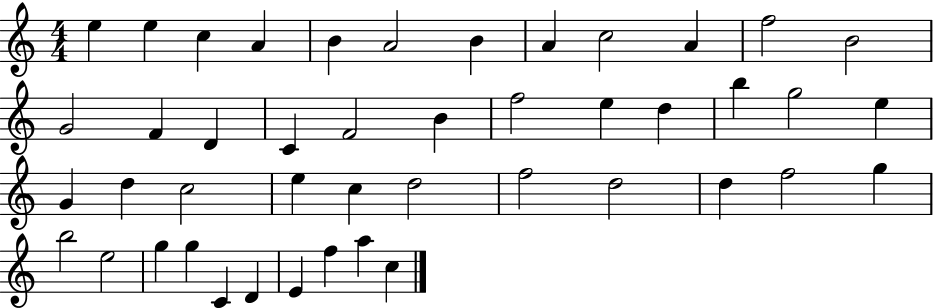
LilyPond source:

{
  \clef treble
  \numericTimeSignature
  \time 4/4
  \key c \major
  e''4 e''4 c''4 a'4 | b'4 a'2 b'4 | a'4 c''2 a'4 | f''2 b'2 | \break g'2 f'4 d'4 | c'4 f'2 b'4 | f''2 e''4 d''4 | b''4 g''2 e''4 | \break g'4 d''4 c''2 | e''4 c''4 d''2 | f''2 d''2 | d''4 f''2 g''4 | \break b''2 e''2 | g''4 g''4 c'4 d'4 | e'4 f''4 a''4 c''4 | \bar "|."
}